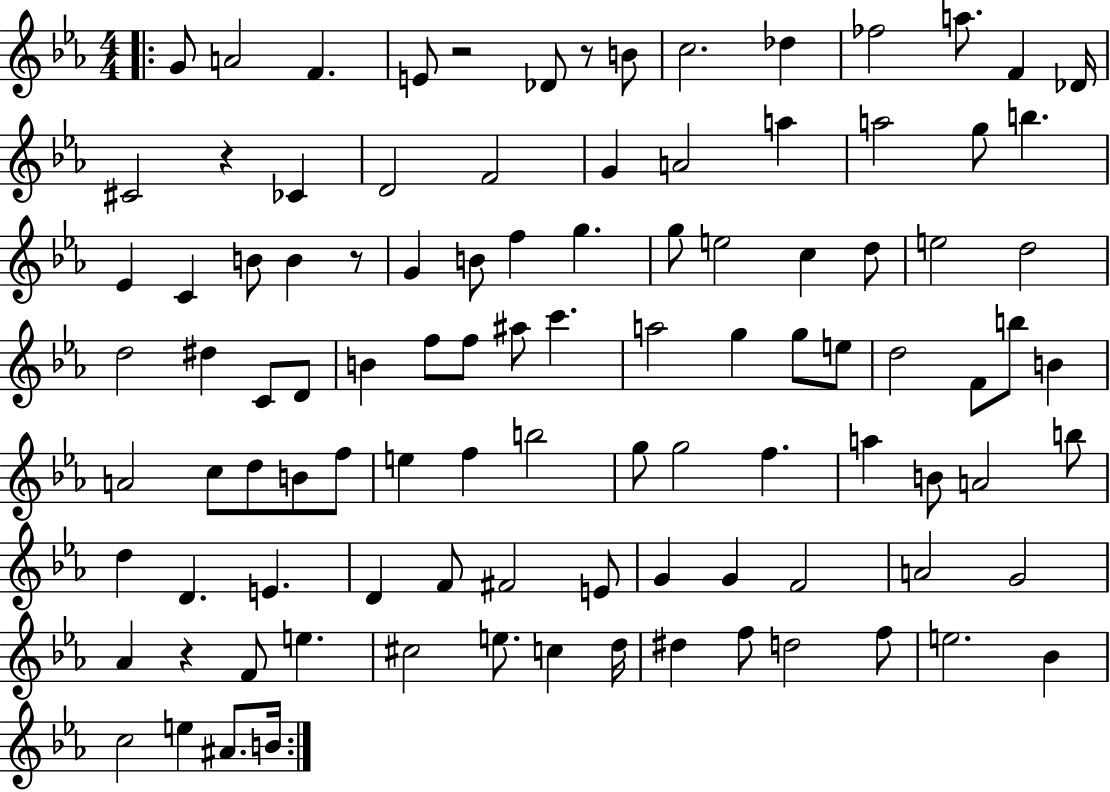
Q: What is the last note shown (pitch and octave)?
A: B4